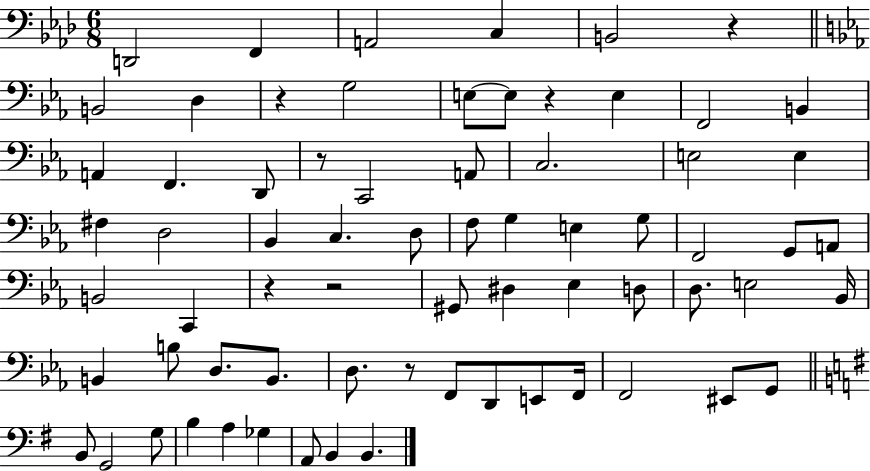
D2/h F2/q A2/h C3/q B2/h R/q B2/h D3/q R/q G3/h E3/e E3/e R/q E3/q F2/h B2/q A2/q F2/q. D2/e R/e C2/h A2/e C3/h. E3/h E3/q F#3/q D3/h Bb2/q C3/q. D3/e F3/e G3/q E3/q G3/e F2/h G2/e A2/e B2/h C2/q R/q R/h G#2/e D#3/q Eb3/q D3/e D3/e. E3/h Bb2/s B2/q B3/e D3/e. B2/e. D3/e. R/e F2/e D2/e E2/e F2/s F2/h E#2/e G2/e B2/e G2/h G3/e B3/q A3/q Gb3/q A2/e B2/q B2/q.